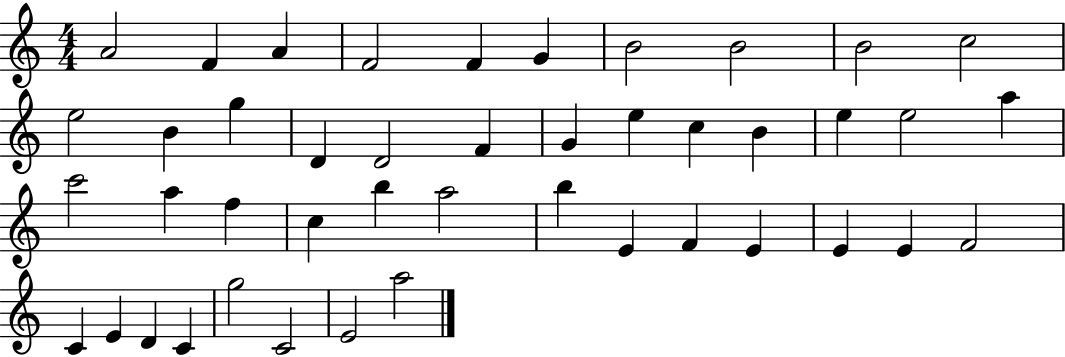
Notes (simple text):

A4/h F4/q A4/q F4/h F4/q G4/q B4/h B4/h B4/h C5/h E5/h B4/q G5/q D4/q D4/h F4/q G4/q E5/q C5/q B4/q E5/q E5/h A5/q C6/h A5/q F5/q C5/q B5/q A5/h B5/q E4/q F4/q E4/q E4/q E4/q F4/h C4/q E4/q D4/q C4/q G5/h C4/h E4/h A5/h